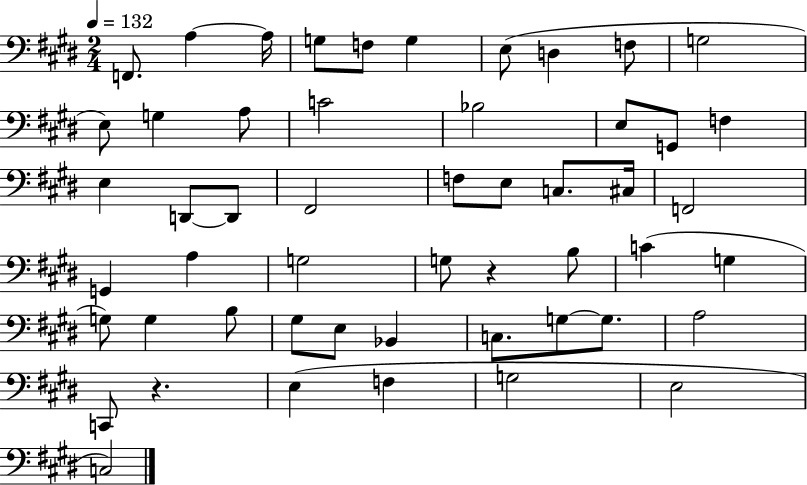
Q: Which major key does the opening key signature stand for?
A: E major